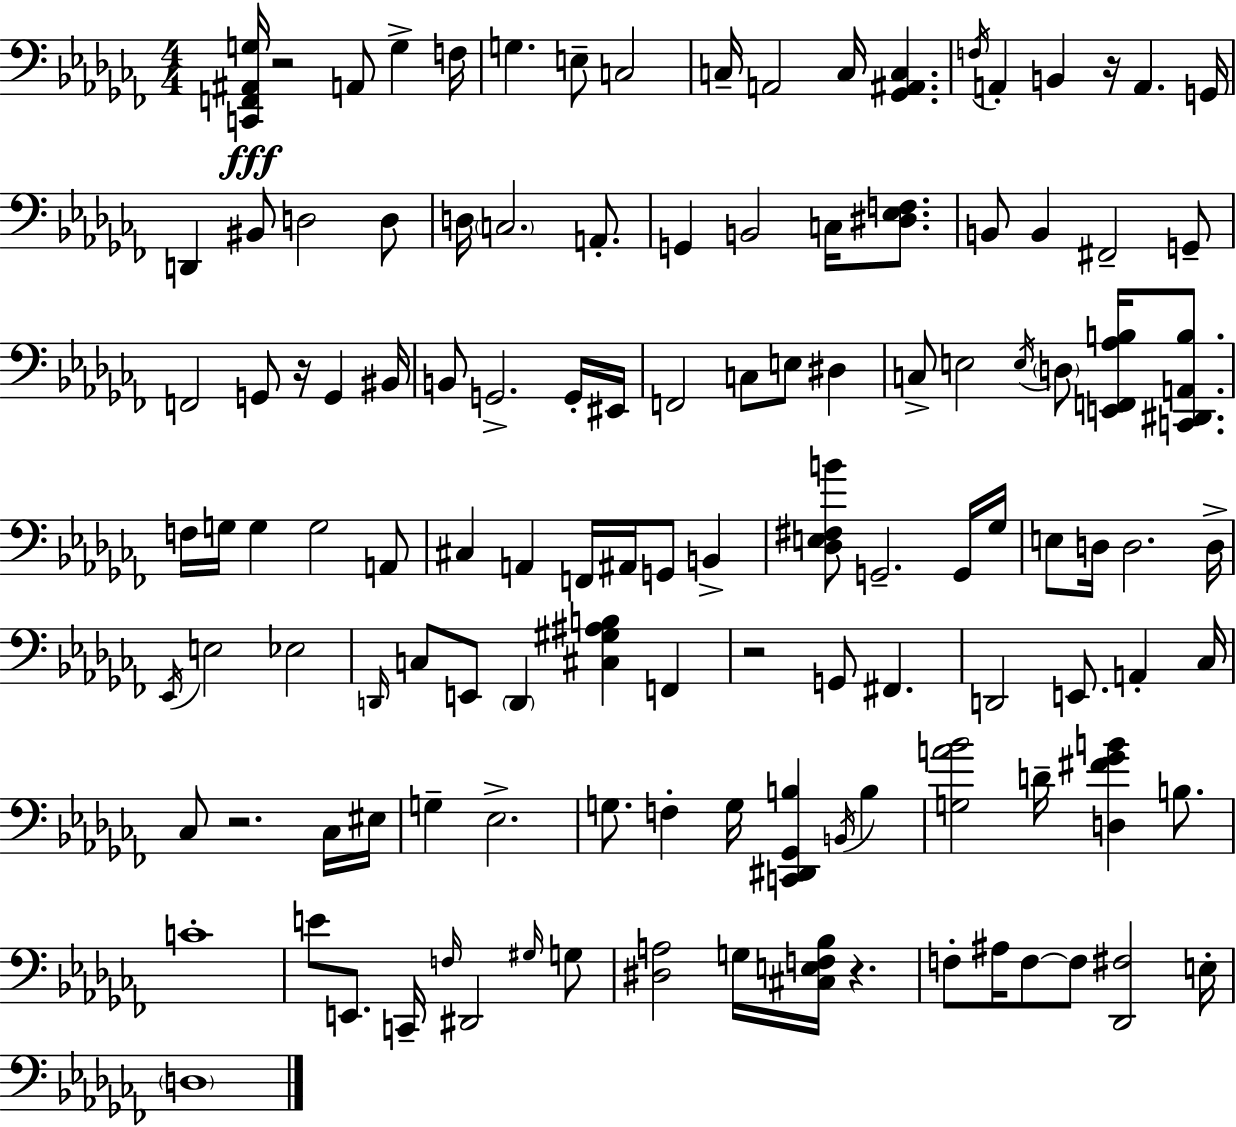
X:1
T:
M:4/4
L:1/8
K:Abm clef=bass
!fff![=C,,=F,,^A,,=G,]/2 z4 =A,, !accent!=G,2 =F,/2 | =G,3 !tenuto!=E, =C,4 | !tenuto!=C,/2 =A,,4 =C,/2 [G,,^A,,=C,]3 | {/=F,/2} .=A,,2 =B,,2 z/2 =A,,3 =G,,/2 |
=D,,2 ^B,, =D,4 =D, | =D,/2 =C,6 .=A,,3/2 | =G,,2 =B,,4 =C,/2 [^D,E,=F,]3/2 | =B,, =B,,2 !tenuto!^F,,4 !tenuto!=G,, |
=F,,4 =G,, z/2 =G,,2 ^B,,/2 | =B,, !accent!=G,,6 .=G,,/2 ^E,,/2 | =F,,4 =C, =E, ^D,2 | !accent!=C, =E,4 {/=E,/2} =D, [=E,,=F,,A,=B,]/2 [=C,,^D,,=A,,=B,]3/2 |
=F,/2 =G,/2 =G,2 =G,4 =A,, | ^C,2 =A,,2 =F,,/2 ^A,,/2 =G,, !accent!=B,,2 | [D,=E,^F,=B] !tenuto!=G,,6 =G,,/2 _G,/2 | =E, =D,/2 =D,6 !accent!=D,/2 |
{/E,,/2} =E,4 _E,4 | {=D,,/2} =C, =E,, =D,,2 [^C,^G,^A,=B,]2 =F,,2 | z4 =G,, ^F,,3 | =D,,4 =E,,3/2 .=A,,2 C,/2 |
C, z6 C,/2 ^E,/2 | !tenuto!=G,2 !accent!E,6 | =G,3/2 .=F,2 =G,/2 [=C,,^D,,_G,,=B,]2 {/=B,,/2} =B,2 | [=G,=AB]4 !tenuto!=D/2 [=D,^F_G=B]2 =B,3/2 |
.=C8 | =E =E,,3/2 !tenuto!=C,,/2 {=F,/2} ^D,,4 {^G,/2} =G, | [^D,=A,]4 =G,/2 [^C,=E,=F,B,]/2 z3 | .=F, ^A,/2 =F,- =F, [D,,^F,]4 .=E,/2 |
=D,8 |]